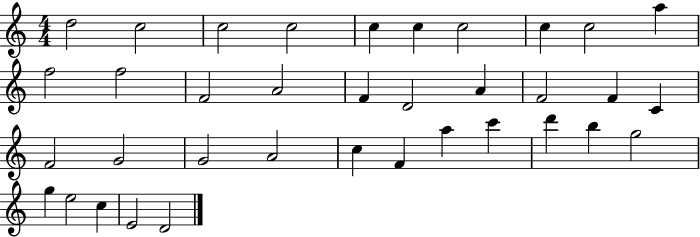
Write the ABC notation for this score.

X:1
T:
M:4/4
L:1/8
K:C
d4 c4 | c4 c4 | c2 c2 c4 | c2 c4 a2 |
f4 f4 | F4 A4 | F2 D4 A2 | F4 F2 C2 |
F4 G4 | G4 A4 | c2 F2 a2 c'2 | d'2 b2 g4 |
g2 e4 c2 | E4 D4 |]